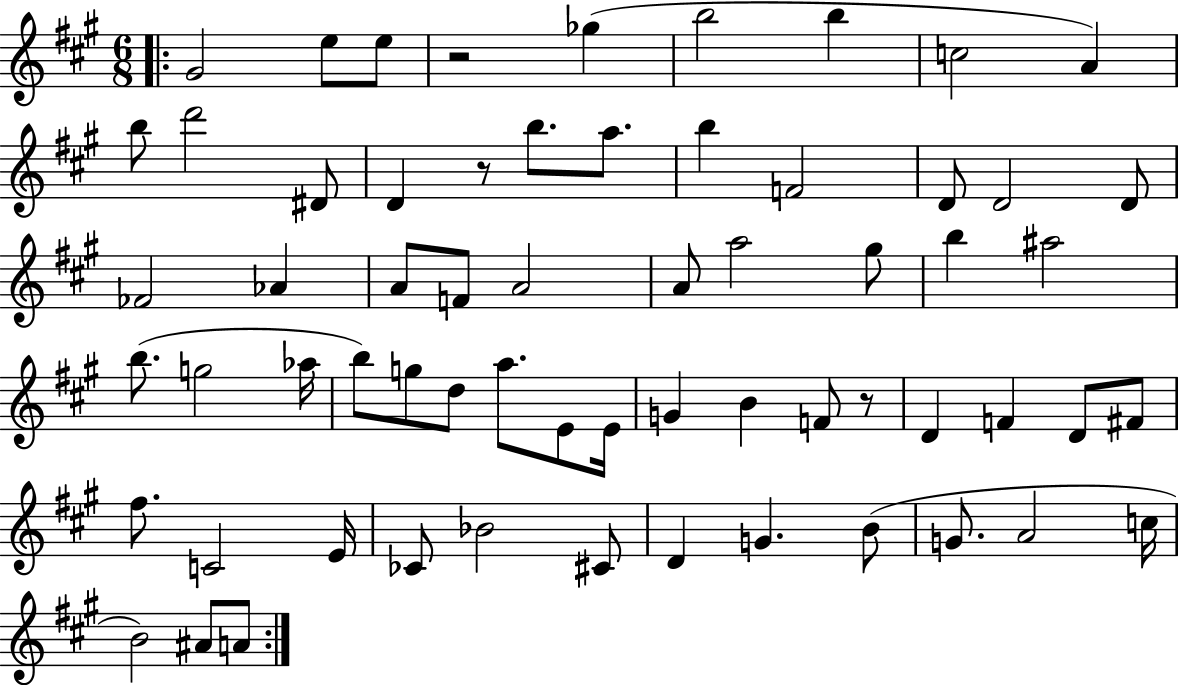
X:1
T:
M:6/8
L:1/8
K:A
|: G4 e e | z4 (_g2 | b4 b2 | =c4 A2) |
b d'4 ^D | D2 z b3/2 a3/2 | b2 =F4 | D D4 D |
_F4 _A2 | A =F A4 | A a4 g | b2 ^a4 |
(b3/2 =g4 _a/2 | b) =g d a3/2 E E/2 | =G2 B2 =F z | D2 =F2 D ^F |
f3/2 =C4 E/2 | _C _B4 ^C | D2 =G3 (B | =G3/2 A4 =c/2 |
B4) ^A =A :|